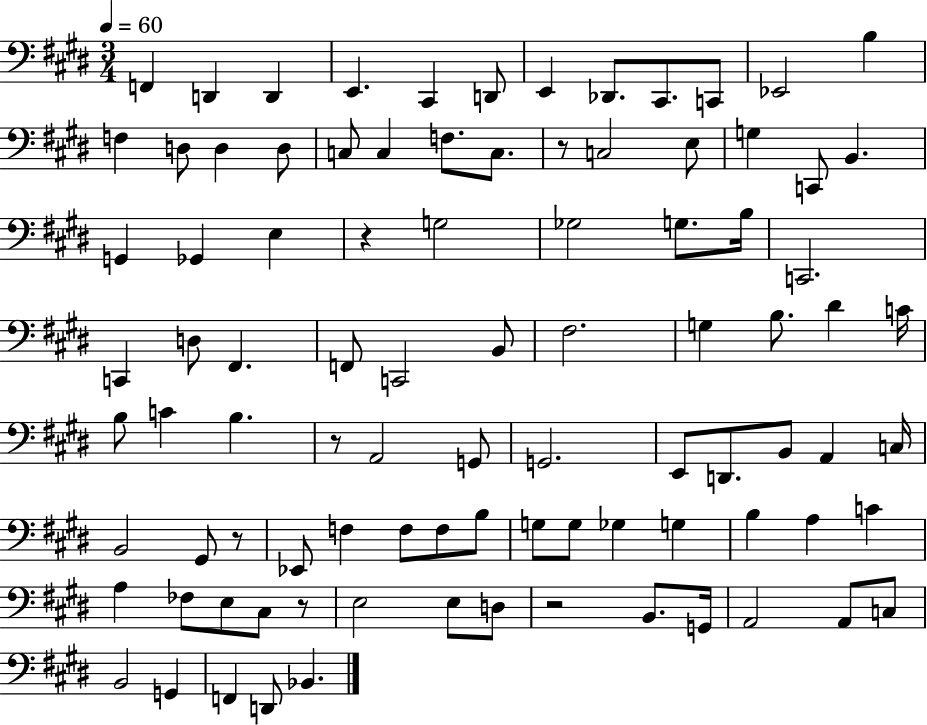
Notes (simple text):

F2/q D2/q D2/q E2/q. C#2/q D2/e E2/q Db2/e. C#2/e. C2/e Eb2/h B3/q F3/q D3/e D3/q D3/e C3/e C3/q F3/e. C3/e. R/e C3/h E3/e G3/q C2/e B2/q. G2/q Gb2/q E3/q R/q G3/h Gb3/h G3/e. B3/s C2/h. C2/q D3/e F#2/q. F2/e C2/h B2/e F#3/h. G3/q B3/e. D#4/q C4/s B3/e C4/q B3/q. R/e A2/h G2/e G2/h. E2/e D2/e. B2/e A2/q C3/s B2/h G#2/e R/e Eb2/e F3/q F3/e F3/e B3/e G3/e G3/e Gb3/q G3/q B3/q A3/q C4/q A3/q Fb3/e E3/e C#3/e R/e E3/h E3/e D3/e R/h B2/e. G2/s A2/h A2/e C3/e B2/h G2/q F2/q D2/e Bb2/q.